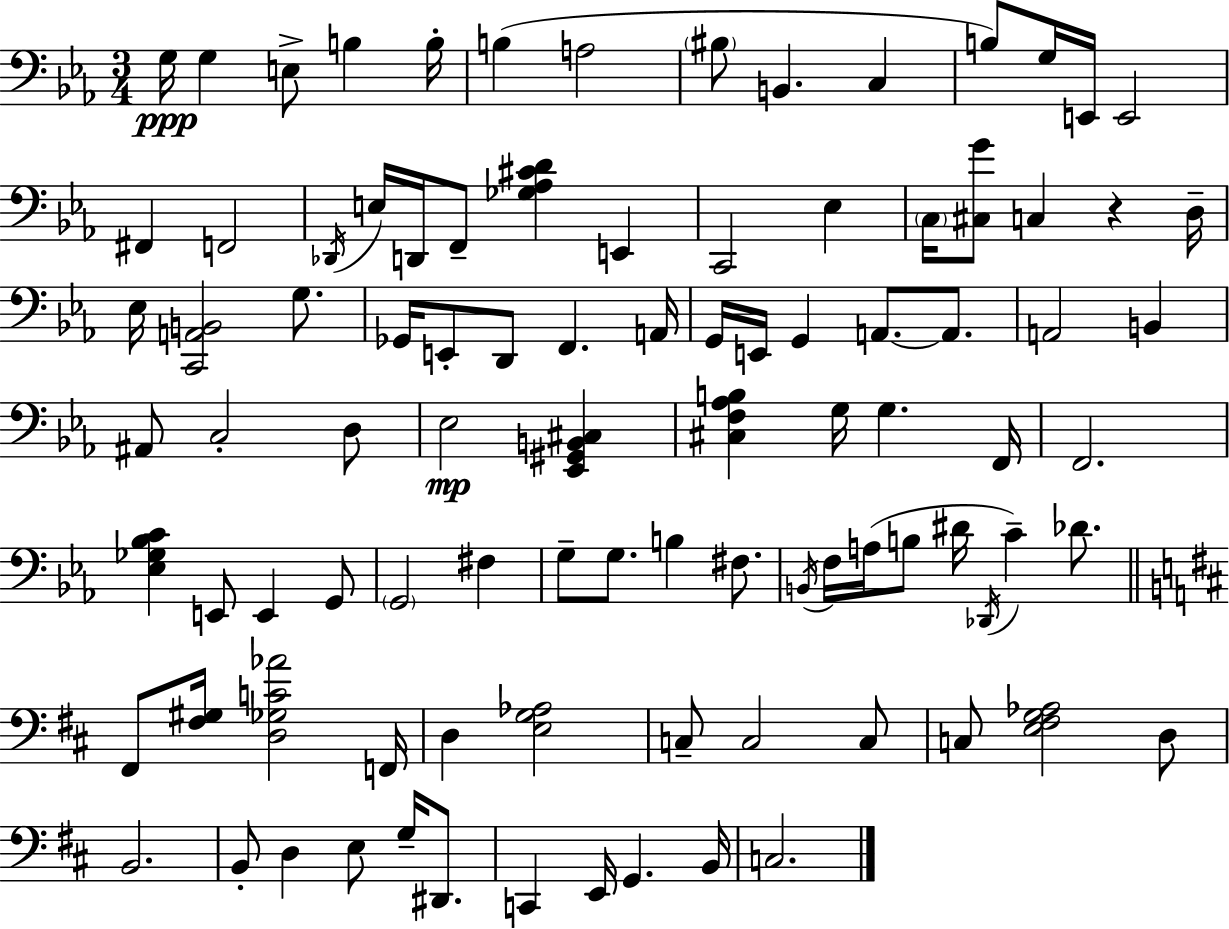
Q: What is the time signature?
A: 3/4